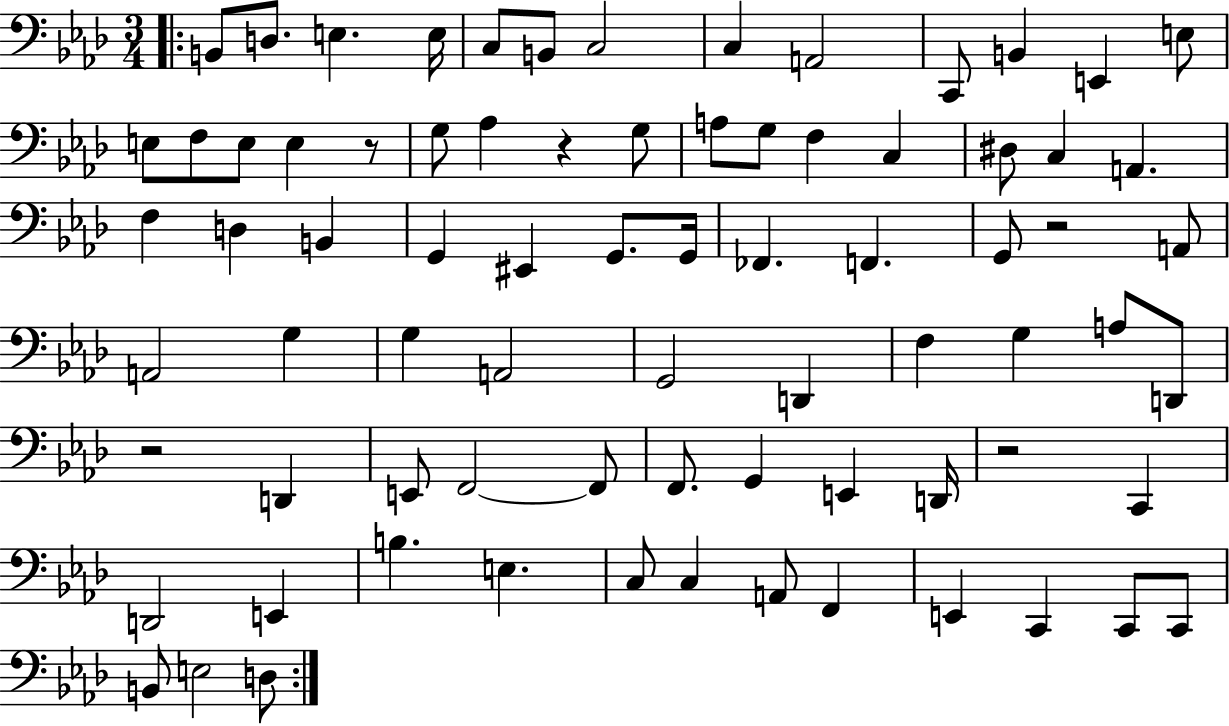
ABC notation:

X:1
T:
M:3/4
L:1/8
K:Ab clef=bass
|: =B,, =D,3/2 =E,3 =E,/2 | C, =B,, C,4 | C,2 =A,,4 | C,, =B,,2 =E,,2 =E, |
=E, F, =E, =E,2 z | G, A,2 z2 G, | =A, G, F,2 C,2 | ^D, C,2 =A,,3 |
F,2 =D,2 =B,,2 | G,,2 ^E,,2 G,,3/2 G,,/2 | _F,,3 =F,,3 | G,, z4 =A,, |
=A,,4 G,2 | G,2 =A,,4 | G,,4 =D,,2 | F,2 G,2 =A, =D,, |
z4 =D,,2 | =E,, F,,4- F,, | F,,3/2 G,,2 =E,,2 =D,,/2 | z4 C,,2 |
=D,,4 =E,,2 | =B,3 =E,3 | C, C,2 =A,, F,,2 | =E,,2 C,,2 C,, C,, |
=B,, =E,4 =D, :|